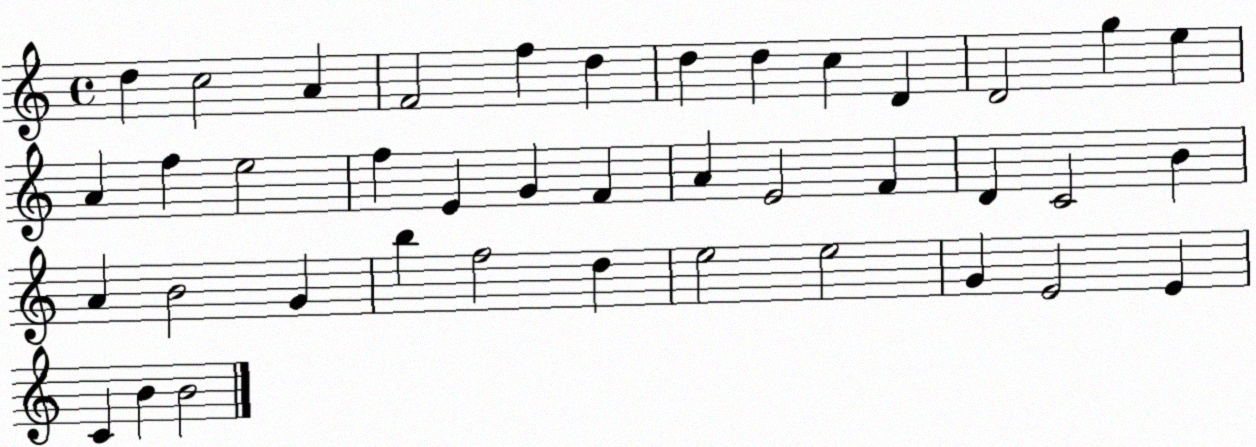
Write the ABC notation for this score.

X:1
T:
M:C
L:1/8
K:C
d2 c4 A2 | F4 f2 d2 | d2 d2 c2 D2 | D4 g2 e2 |
A2 f2 e4 | f2 E2 G2 F2 | A2 E4 F2 | D2 C4 B2 |
A2 B4 G2 | b2 f4 d2 | e4 e4 | G2 E4 E2 |
C2 B2 B4 |]